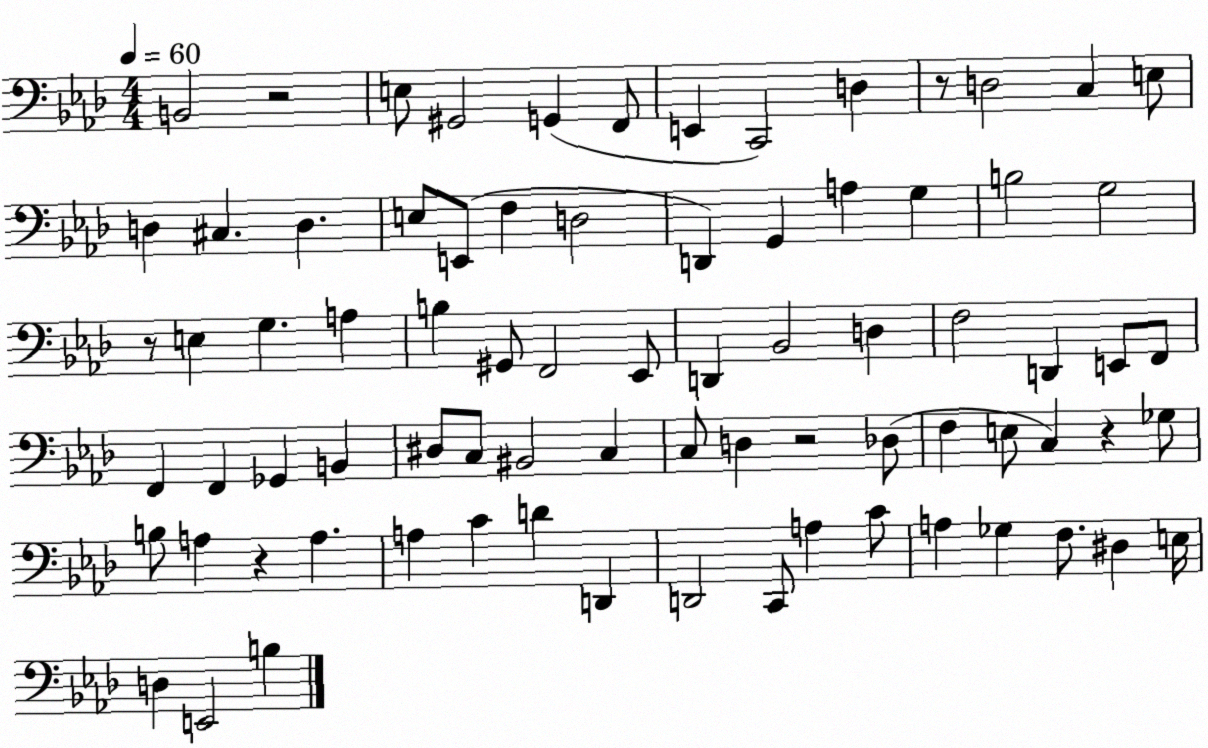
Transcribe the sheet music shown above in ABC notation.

X:1
T:
M:4/4
L:1/8
Q:1/4=60
K:Ab clef=bass
=B,,4 z4 | =E, ^G,,4 (=G,,2 F,, | =E,,2 C,,4) =D,2 | z =D,4 C,2 =E, |
=D,2 ^C,3 =D,3 | =E, (=E,, F,2 =D,4 | =D,,2) G,,2 =A,2 G,2 | =B,4 G,4 |
z =E,2 G,3 =A,2 | =B,2 ^G,, F,,4 E,, | =D,,2 B,,4 =D,2 | F,4 =D,,2 =E,, F,, |
F,,2 F,,2 _G,,2 =B,,2 | ^D, C, ^B,,4 C,2 | C, =D,2 z4 (_D, | F,2 =E, C,2) z2 _G, |
=B, =A,2 z2 =A,3 | =A,2 C2 =D2 =D,,2 | =D,,4 C,, =A,2 C | =A,2 _G,2 F,3/2 ^D,2 =E,/2 |
=D,2 =E,,4 =B,2 |]